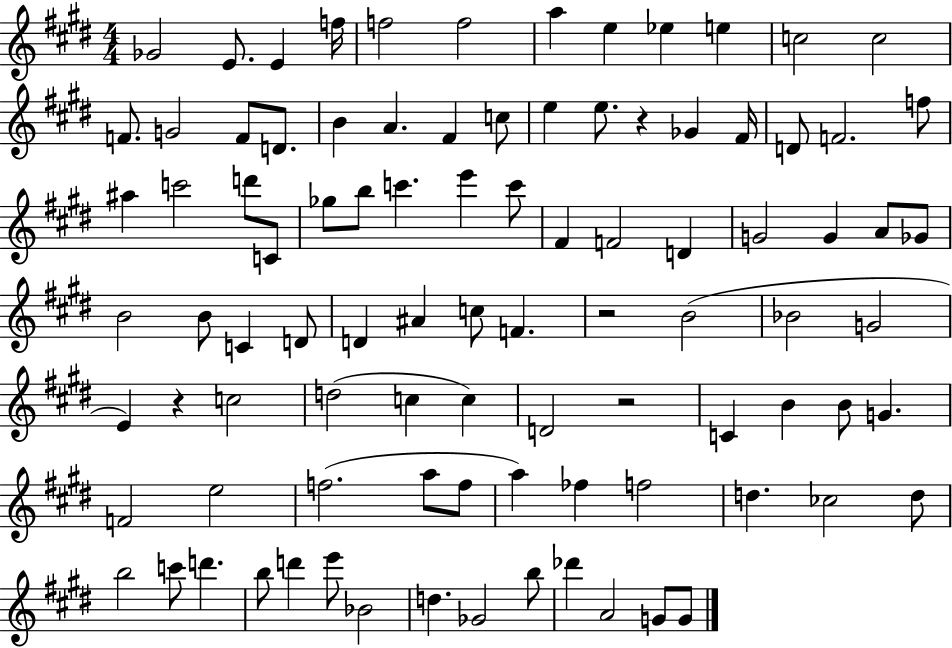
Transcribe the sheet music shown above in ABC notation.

X:1
T:
M:4/4
L:1/8
K:E
_G4 E3/2 E2 =f/2 | =f4 =f4 | a2 e2 _e2 =e2 | =c4 =c4 |
=F3/2 =G4 =F =D3/2 | B2 A3 F2 =c | e2 e3/2 z2 _G2 F/2 | =D =F6 =f |
^a2 =c'4 =d' =C | _g b =c'3 e'2 =c' | F2 =F4 =D2 | =G4 =G2 A _G |
B4 B =C2 =D | =D2 ^A2 =c =F3 | z4 (B4 | _B4 =G4 |
E2) z2 =c4 | (=d4 =c2 =c2) | =D4 z4 | =C2 B2 B =G3 |
=F4 e4 | (=f6 a =f | a2) _f2 =f4 | =d3 _c4 =d |
b4 =c' =d'3 | b =d'2 e' _B4 | =d3 _G4 b | _d'2 A4 =G =G |]